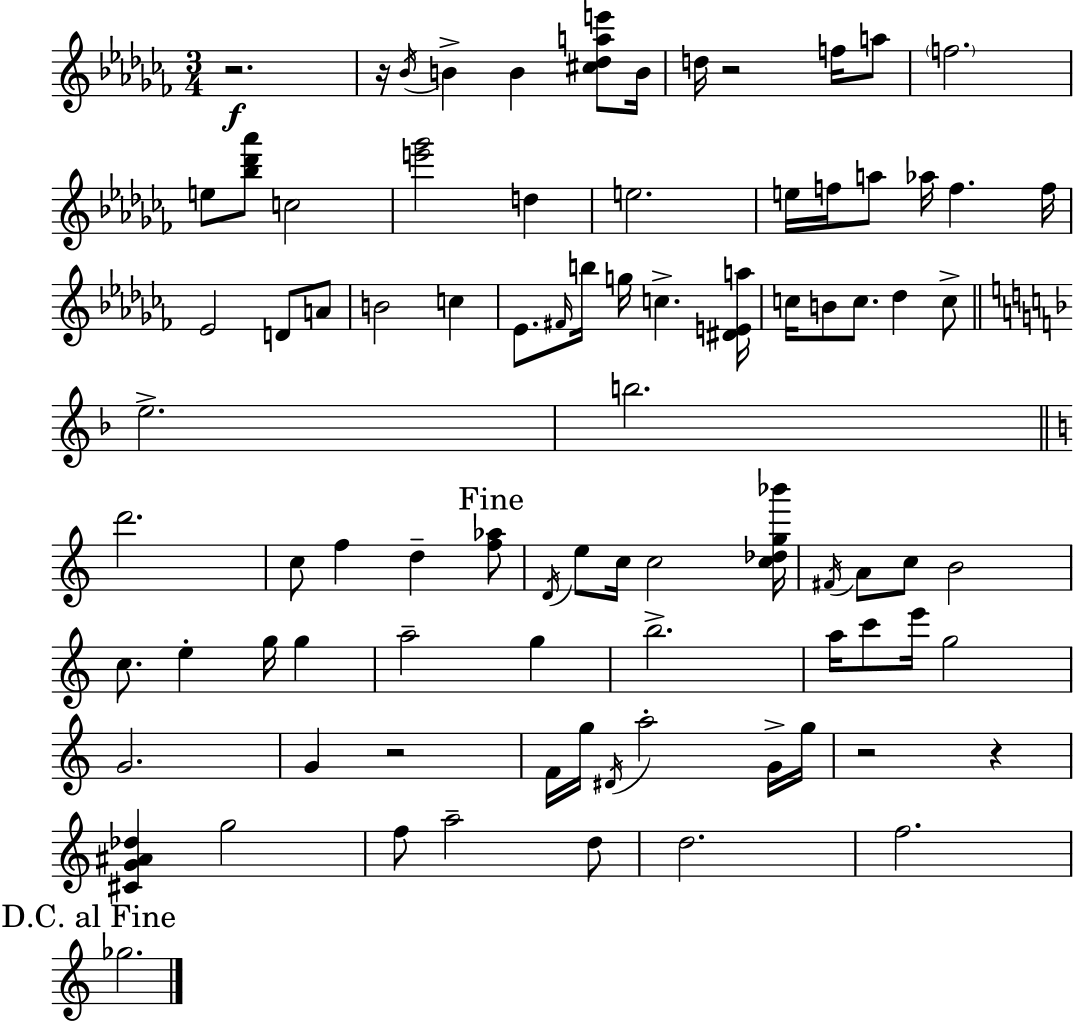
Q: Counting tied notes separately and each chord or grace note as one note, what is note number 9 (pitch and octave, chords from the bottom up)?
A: F5